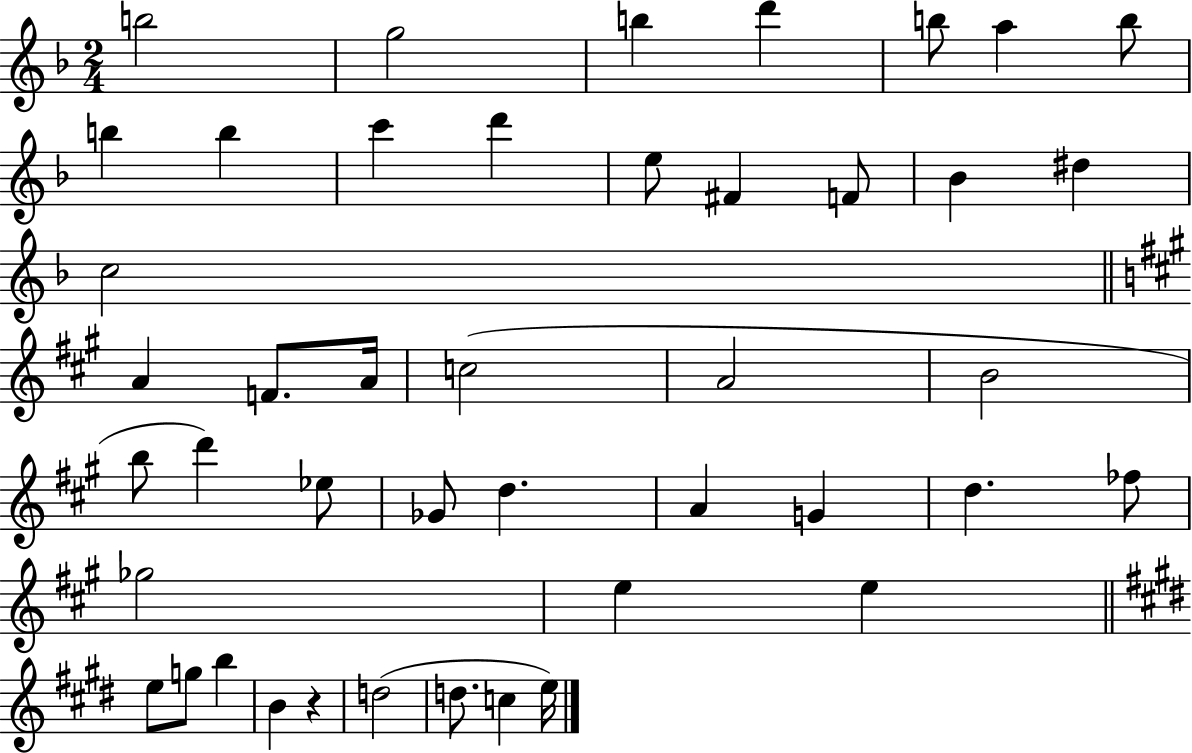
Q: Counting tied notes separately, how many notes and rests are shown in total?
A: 44